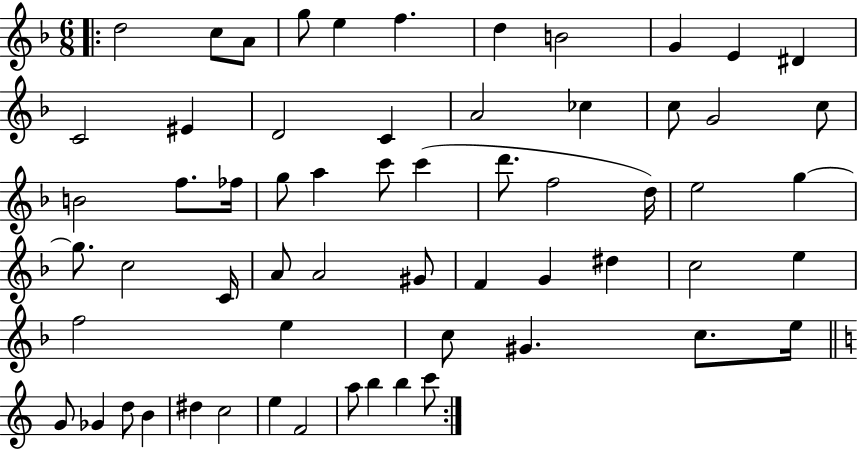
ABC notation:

X:1
T:
M:6/8
L:1/8
K:F
|: d4 c A | g e2 f3 | d2 =B4 | G2 E2 ^D2 |
C4 ^E2 | D4 C2 | A4 _c2 | c G4 c |
=B4 f3/2 _f/2 | g a2 c' (c'2 | d'3/2 f4 d/2) | e4 g2- |
g3/2 c4 C/2 | A A4 ^G | F2 G2 ^d2 | c4 e2 |
f4 e2 | c ^G3 c3/2 e/2 ||
K:Am
G _G2 d B2 | ^d2 c4 | e2 F4 | a b2 b2 c' :|